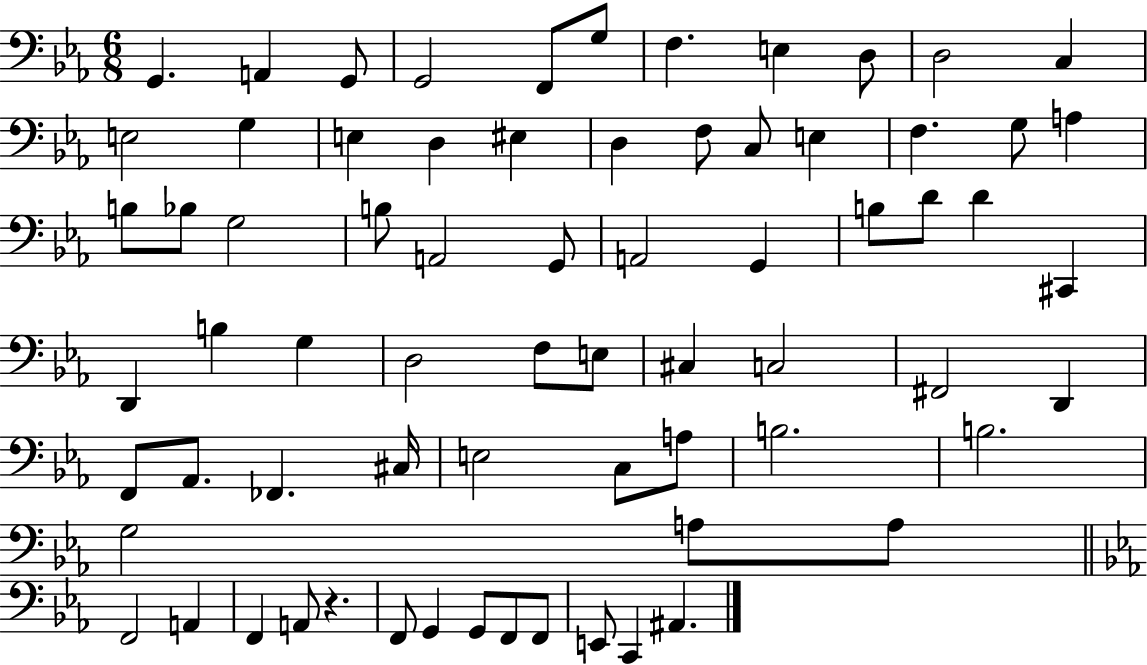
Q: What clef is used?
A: bass